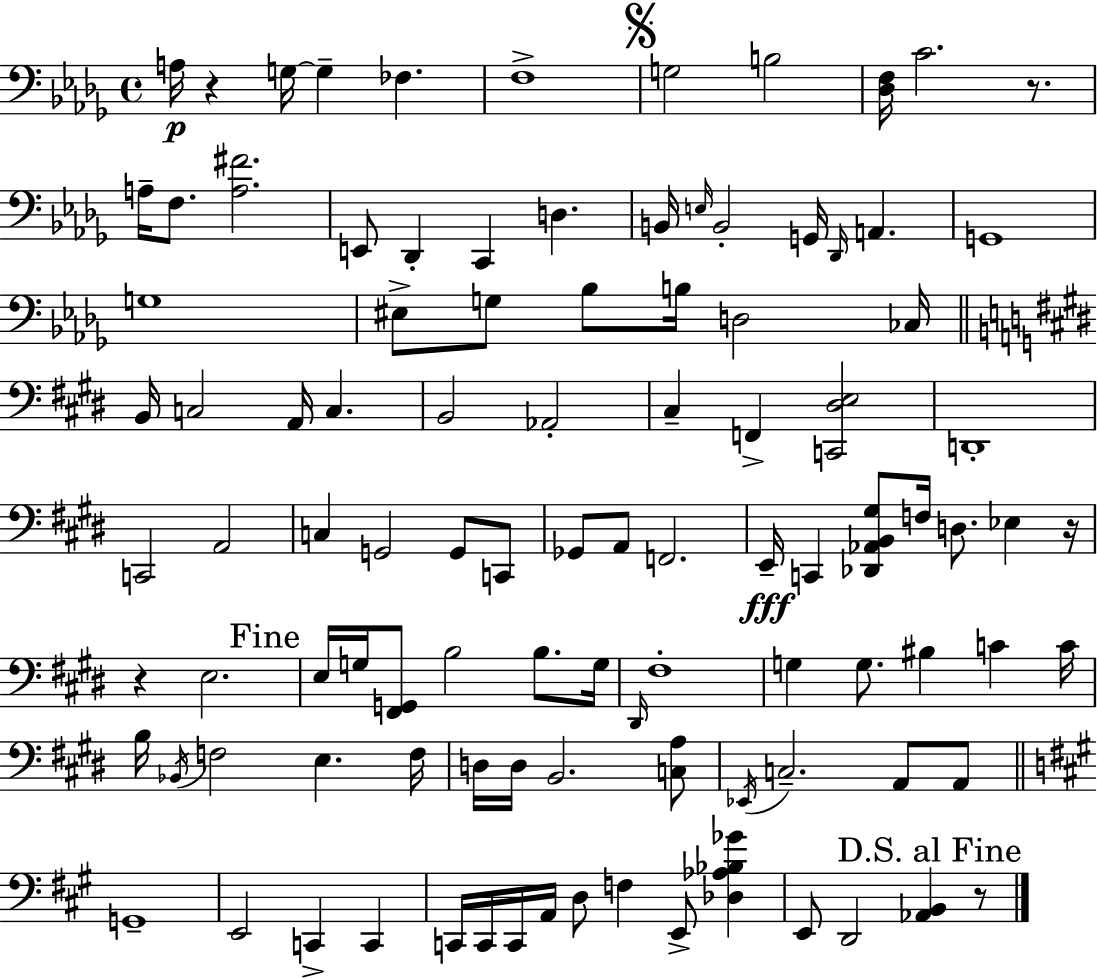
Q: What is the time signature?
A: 4/4